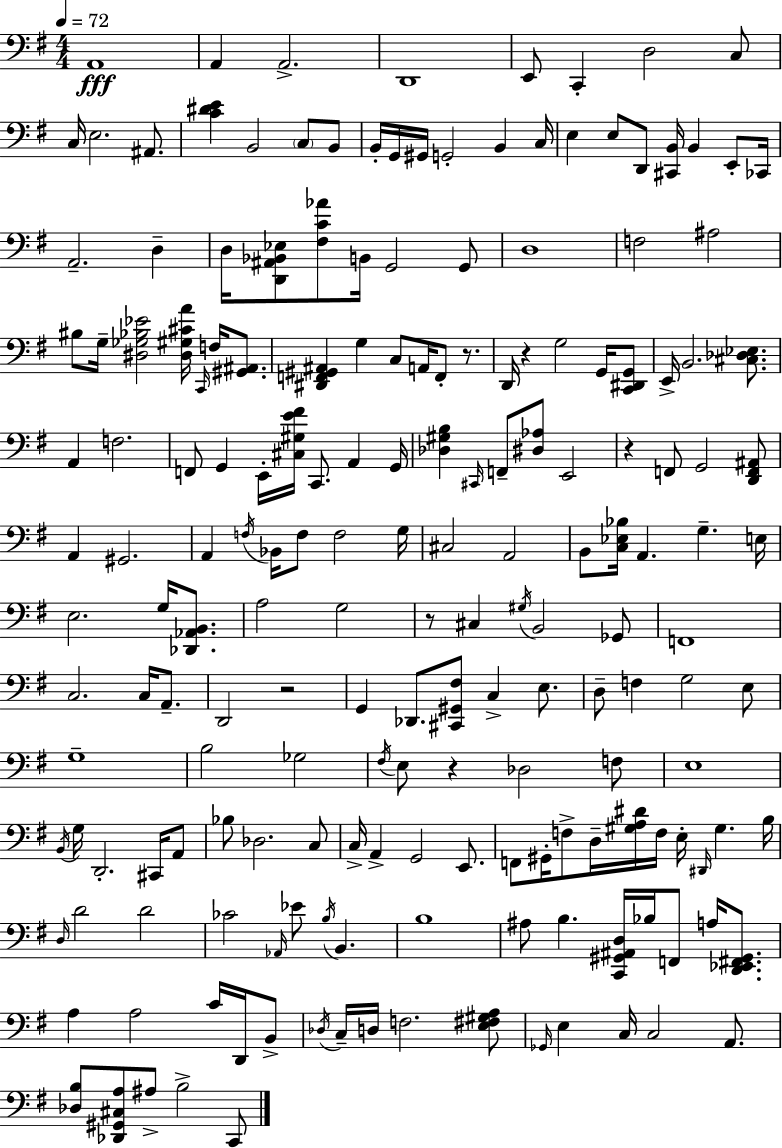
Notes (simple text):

A2/w A2/q A2/h. D2/w E2/e C2/q D3/h C3/e C3/s E3/h. A#2/e. [C4,D#4,E4]/q B2/h C3/e B2/e B2/s G2/s G#2/s G2/h B2/q C3/s E3/q E3/e D2/e [C#2,B2]/s B2/q E2/e Cb2/s A2/h. D3/q D3/s [D2,A#2,Bb2,Eb3]/e [F#3,C4,Ab4]/e B2/s G2/h G2/e D3/w F3/h A#3/h B#3/e G3/s [D#3,Gb3,Bb3,Eb4]/h [D#3,G#3,C#4,A4]/s {C2/s} F3/s [G#2,A#2]/e. [D#2,F2,G#2,A#2]/q G3/q C3/e A2/s F2/e R/e. D2/s R/q G3/h G2/s [C2,D#2,G2]/e E2/s B2/h. [C#3,Db3,Eb3]/e. A2/q F3/h. F2/e G2/q E2/s [C#3,G#3,E4,F#4]/s C2/e. A2/q G2/s [Db3,G#3,B3]/q {C#2/s} F2/e [D#3,Ab3]/e E2/h R/q F2/e G2/h [D2,F2,A#2]/e A2/q G#2/h. A2/q {F3/s} Bb2/s F3/e F3/h G3/s C#3/h A2/h B2/e [C3,Eb3,Bb3]/s A2/q. G3/q. E3/s E3/h. G3/s [Db2,Ab2,B2]/e. A3/h G3/h R/e C#3/q {G#3/s} B2/h Gb2/e F2/w C3/h. C3/s A2/e. D2/h R/h G2/q Db2/e. [C#2,G#2,F#3]/e C3/q E3/e. D3/e F3/q G3/h E3/e G3/w B3/h Gb3/h {F#3/s} E3/e R/q Db3/h F3/e E3/w {B2/s} G3/s D2/h. C#2/s A2/e Bb3/e Db3/h. C3/e C3/s A2/q G2/h E2/e. F2/e G#2/s F3/e D3/s [G#3,A3,D#4]/s F3/s E3/s {D#2/s} G#3/q. B3/s {D3/s} D4/h D4/h Cb4/h {Ab2/s} Eb4/e {B3/s} B2/q. B3/w A#3/e B3/q. [C2,G#2,A#2,D3]/s Bb3/s F2/e A3/s [D2,Eb2,F#2,G#2]/e. A3/q A3/h C4/s D2/s B2/e {Db3/s} C3/s D3/s F3/h. [E3,F#3,G#3,A3]/e {Gb2/s} E3/q C3/s C3/h A2/e. [Db3,B3]/e [Db2,G#2,C#3,A3]/e A#3/e B3/h C2/e